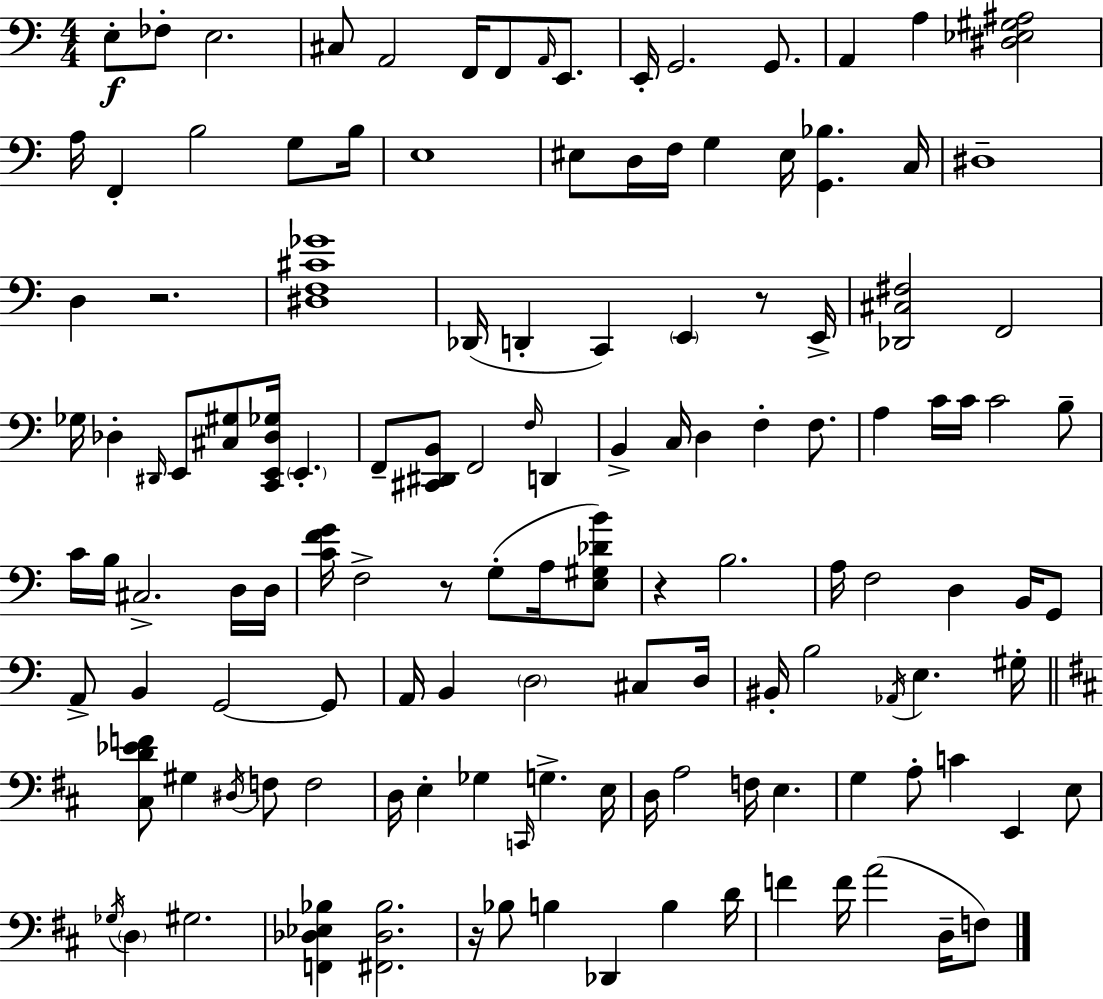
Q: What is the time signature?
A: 4/4